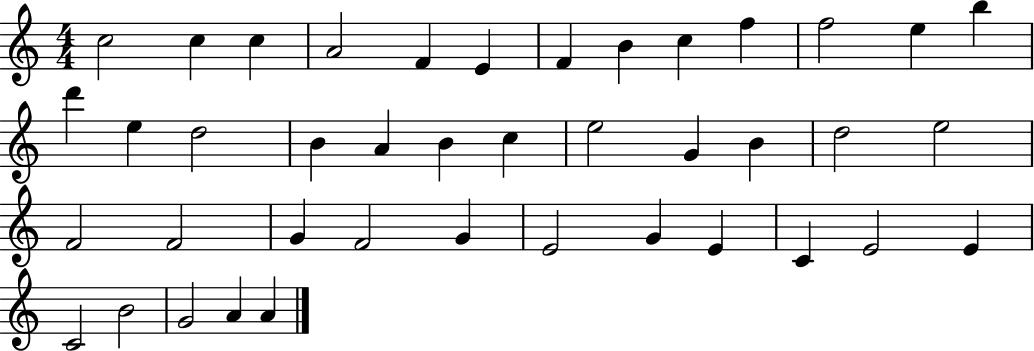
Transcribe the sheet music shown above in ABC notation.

X:1
T:
M:4/4
L:1/8
K:C
c4 c2 c2 | A4 F2 E2 | F2 B2 c2 f2 | f4 e2 b2 |
d'2 e2 d4 | B2 A2 B2 c2 | e4 G2 B2 | d4 e4 |
F4 F4 | G2 F4 G2 | E4 G2 E2 | C2 E4 E2 |
C4 B4 | G4 A2 A2 |]